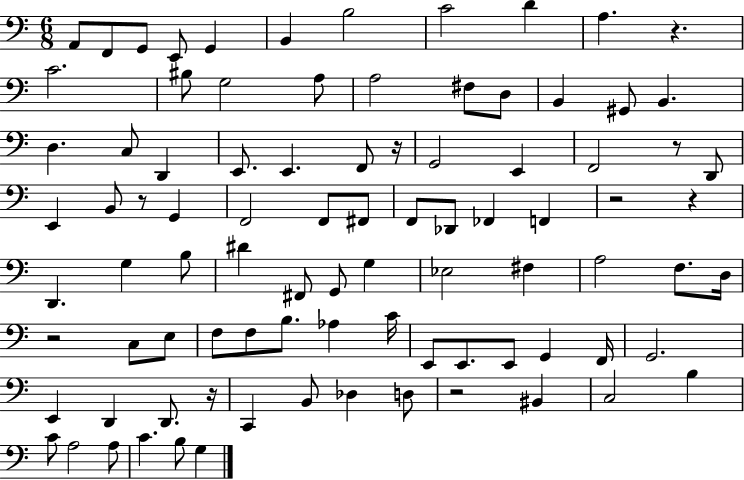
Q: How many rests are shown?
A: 9